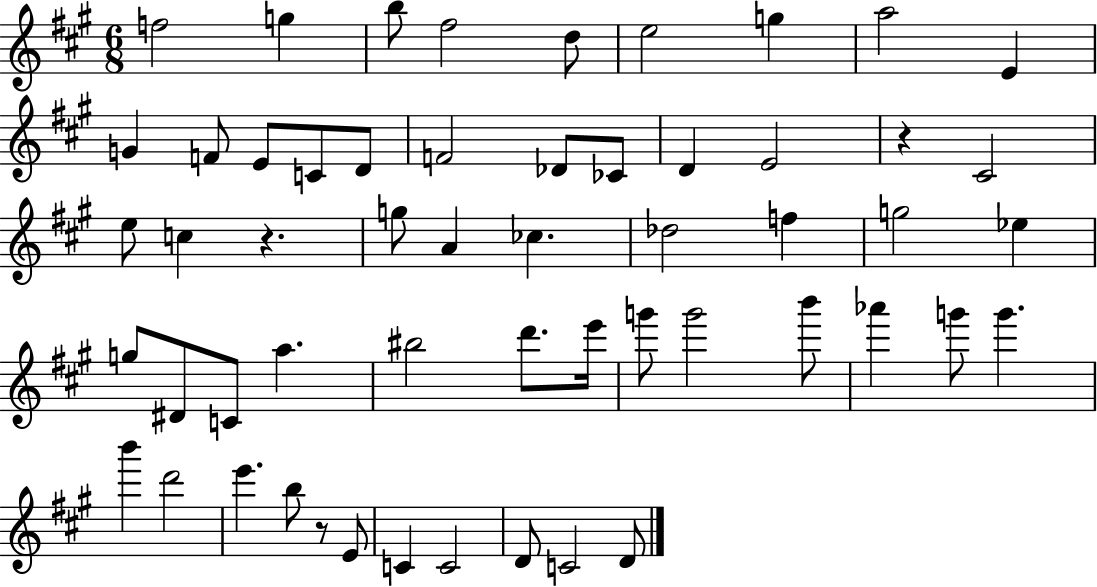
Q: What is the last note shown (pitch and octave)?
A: D4